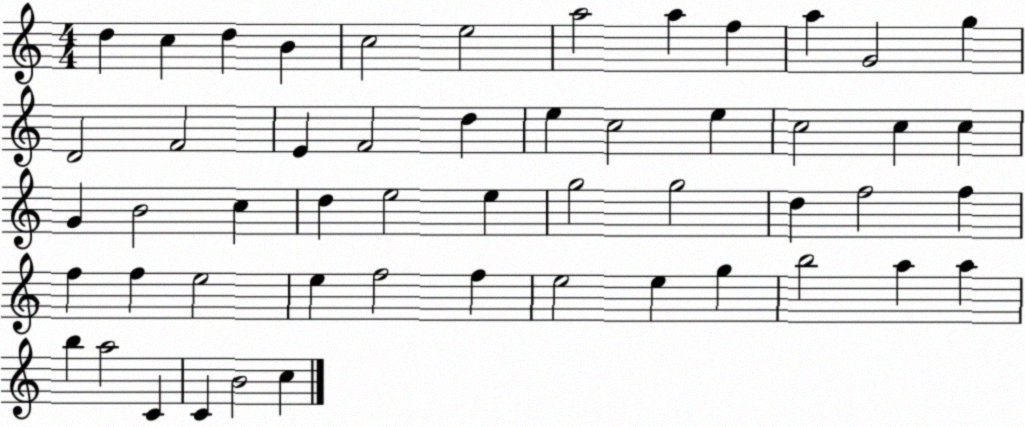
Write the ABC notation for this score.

X:1
T:
M:4/4
L:1/8
K:C
d2 c2 d2 B2 | c4 e4 | a4 a2 f2 | a2 G4 g2 |
D4 F4 | E2 F4 d2 | e2 c4 e2 | c4 c2 c2 |
G2 B4 c2 | d2 e4 e2 | g4 g4 | d2 f4 f2 |
f2 f2 e4 | e2 f4 f2 | e4 e2 g2 | b4 a2 a2 |
b2 a4 C2 | C2 B4 c2 |]